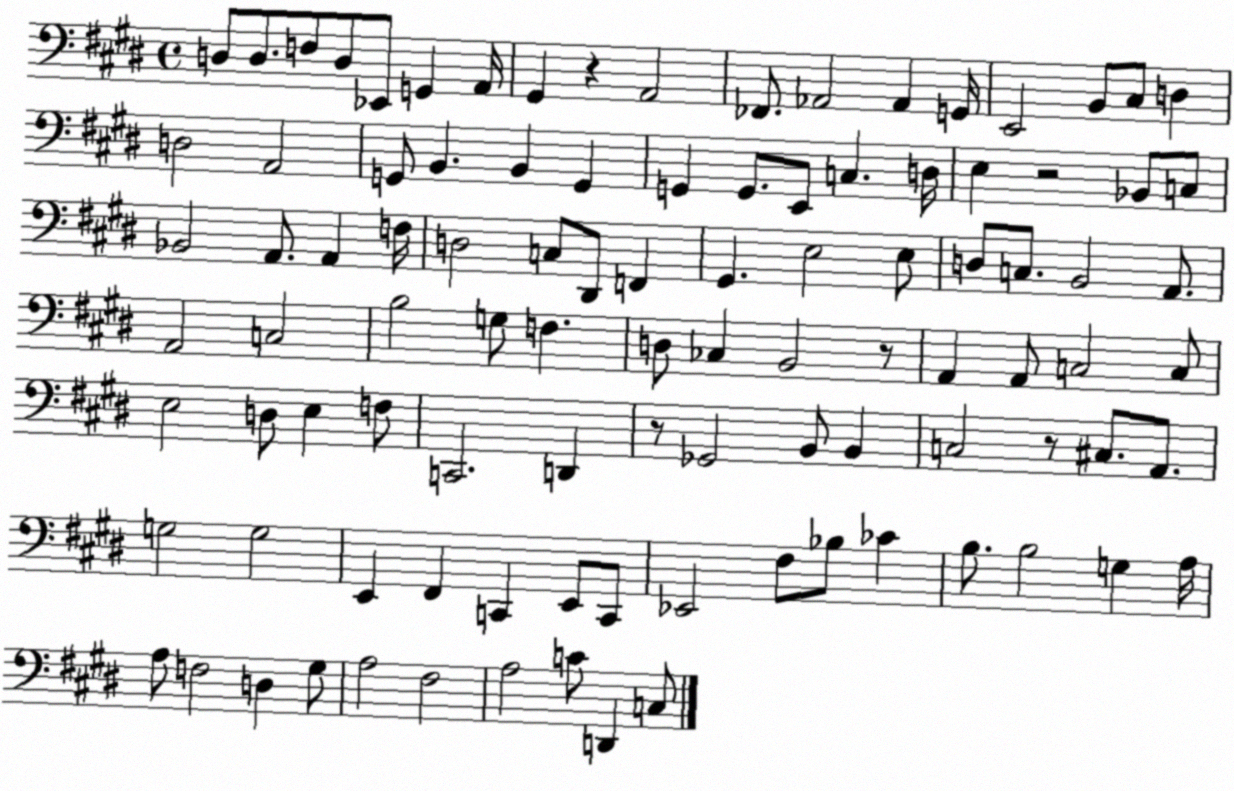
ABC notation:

X:1
T:
M:C
L:1/8
K:E clef=bass
=D, =D,3/2 =F, =D, _E,, =G,,2 A,,/2 | G,,2 z2 A,,4 | _F,,3/2 _A,,4 _A,,2 =G,,/2 | E,,4 B,, C, =D,2 |
=D,4 A,,4 | =G,, B,,3 B,,2 =G,,2 | =G,,2 =G,,3/2 E,, =C,3 =D,/2 | E,2 z4 _B,, =C, |
_B,,4 A,,3/2 A,,2 =F,/2 | =D,4 =C, ^D,, =F,,2 | G,,3 E,4 E, | =D, =C,3/2 B,,4 A,,3/2 |
A,,4 =C,4 | B,4 =G, =F,3 | =D, _C,2 B,,4 z | A,,2 A,, =C,4 =C, |
E,4 =D, E,2 =F, | =C,,6 =D,,2 | z _G,,4 B,, B,,2 | =C,4 z ^C,3/2 A,,3/2 |
=G,4 =G,4 | E,,2 F,,2 =C,,2 E,, =C,, | _E,,4 F, _B, _C2 | B,3/2 B,4 =G,2 A,/2 |
A, =F,4 =D,2 G, | A,4 F,4 | A,4 =C =D,,2 =C, |]